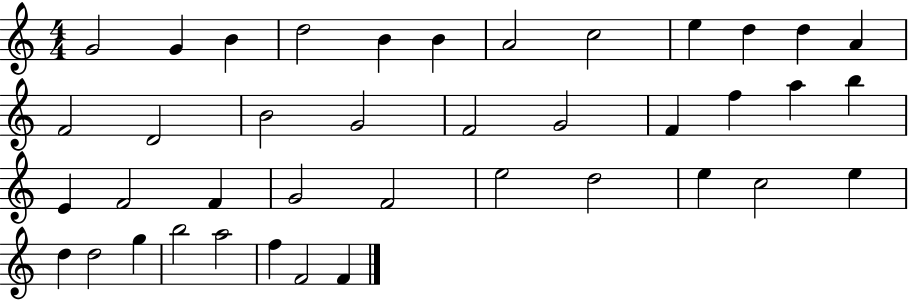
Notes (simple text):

G4/h G4/q B4/q D5/h B4/q B4/q A4/h C5/h E5/q D5/q D5/q A4/q F4/h D4/h B4/h G4/h F4/h G4/h F4/q F5/q A5/q B5/q E4/q F4/h F4/q G4/h F4/h E5/h D5/h E5/q C5/h E5/q D5/q D5/h G5/q B5/h A5/h F5/q F4/h F4/q